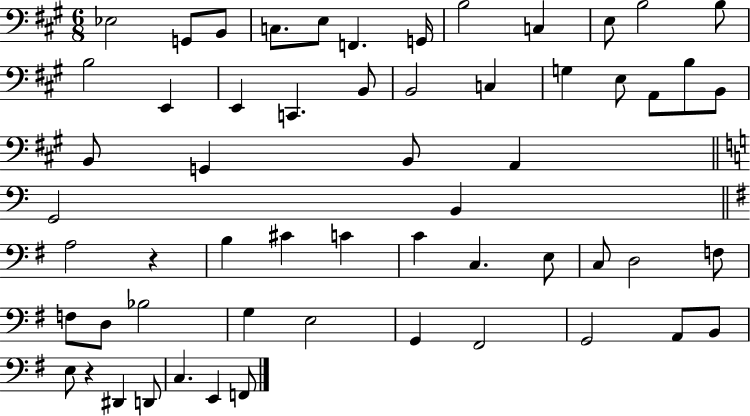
Eb3/h G2/e B2/e C3/e. E3/e F2/q. G2/s B3/h C3/q E3/e B3/h B3/e B3/h E2/q E2/q C2/q. B2/e B2/h C3/q G3/q E3/e A2/e B3/e B2/e B2/e G2/q B2/e A2/q G2/h B2/q A3/h R/q B3/q C#4/q C4/q C4/q C3/q. E3/e C3/e D3/h F3/e F3/e D3/e Bb3/h G3/q E3/h G2/q F#2/h G2/h A2/e B2/e E3/e R/q D#2/q D2/e C3/q. E2/q F2/e